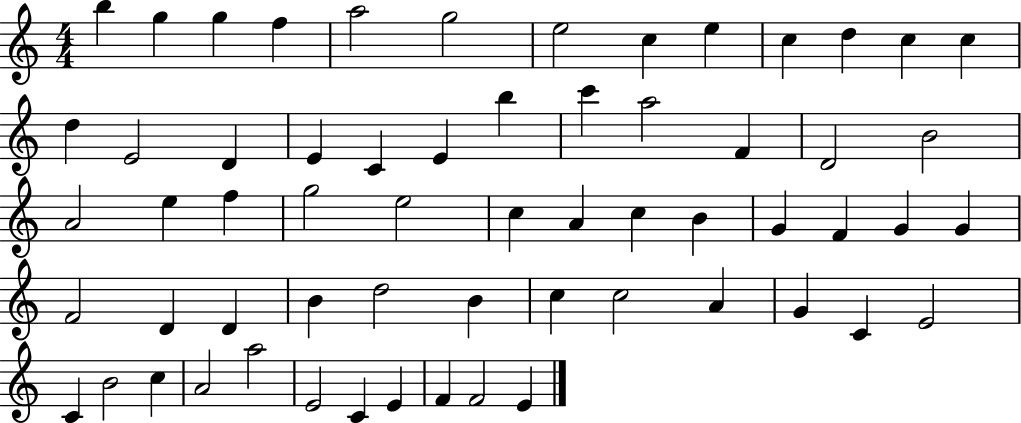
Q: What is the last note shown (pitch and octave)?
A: E4